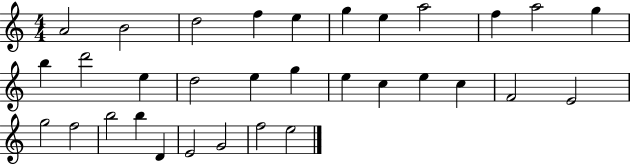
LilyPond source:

{
  \clef treble
  \numericTimeSignature
  \time 4/4
  \key c \major
  a'2 b'2 | d''2 f''4 e''4 | g''4 e''4 a''2 | f''4 a''2 g''4 | \break b''4 d'''2 e''4 | d''2 e''4 g''4 | e''4 c''4 e''4 c''4 | f'2 e'2 | \break g''2 f''2 | b''2 b''4 d'4 | e'2 g'2 | f''2 e''2 | \break \bar "|."
}